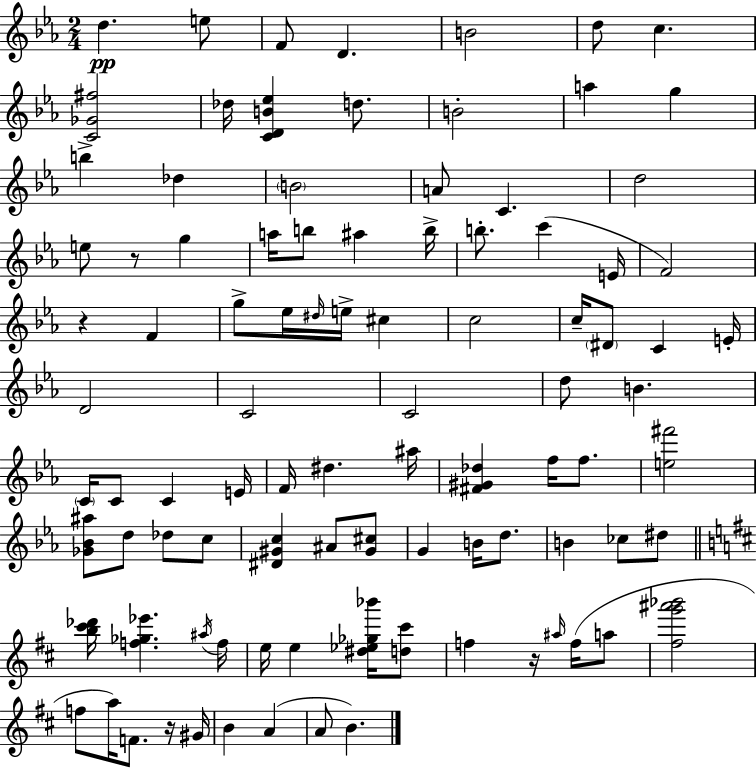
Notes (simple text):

D5/q. E5/e F4/e D4/q. B4/h D5/e C5/q. [C4,Gb4,F#5]/h Db5/s [C4,D4,B4,Eb5]/q D5/e. B4/h A5/q G5/q B5/q Db5/q B4/h A4/e C4/q. D5/h E5/e R/e G5/q A5/s B5/e A#5/q B5/s B5/e. C6/q E4/s F4/h R/q F4/q G5/e Eb5/s {D#5/s} E5/s C#5/q C5/h C5/s D#4/e C4/q E4/s D4/h C4/h C4/h D5/e B4/q. C4/s C4/e C4/q E4/s F4/s D#5/q. A#5/s [F#4,G#4,Db5]/q F5/s F5/e. [E5,F#6]/h [Gb4,Bb4,A#5]/e D5/e Db5/e C5/e [D#4,G#4,C5]/q A#4/e [G#4,C#5]/e G4/q B4/s D5/e. B4/q Cb5/e D#5/e [B5,C#6,Db6]/s [F5,Gb5,Eb6]/q. {A#5/s} F5/s E5/s E5/q [D#5,Eb5,Gb5,Bb6]/s [D5,C#6]/e F5/q R/s {A#5/s} F5/s A5/e [F#5,G6,A#6,Bb6]/h F5/e A5/s F4/e. R/s G#4/s B4/q A4/q A4/e B4/q.